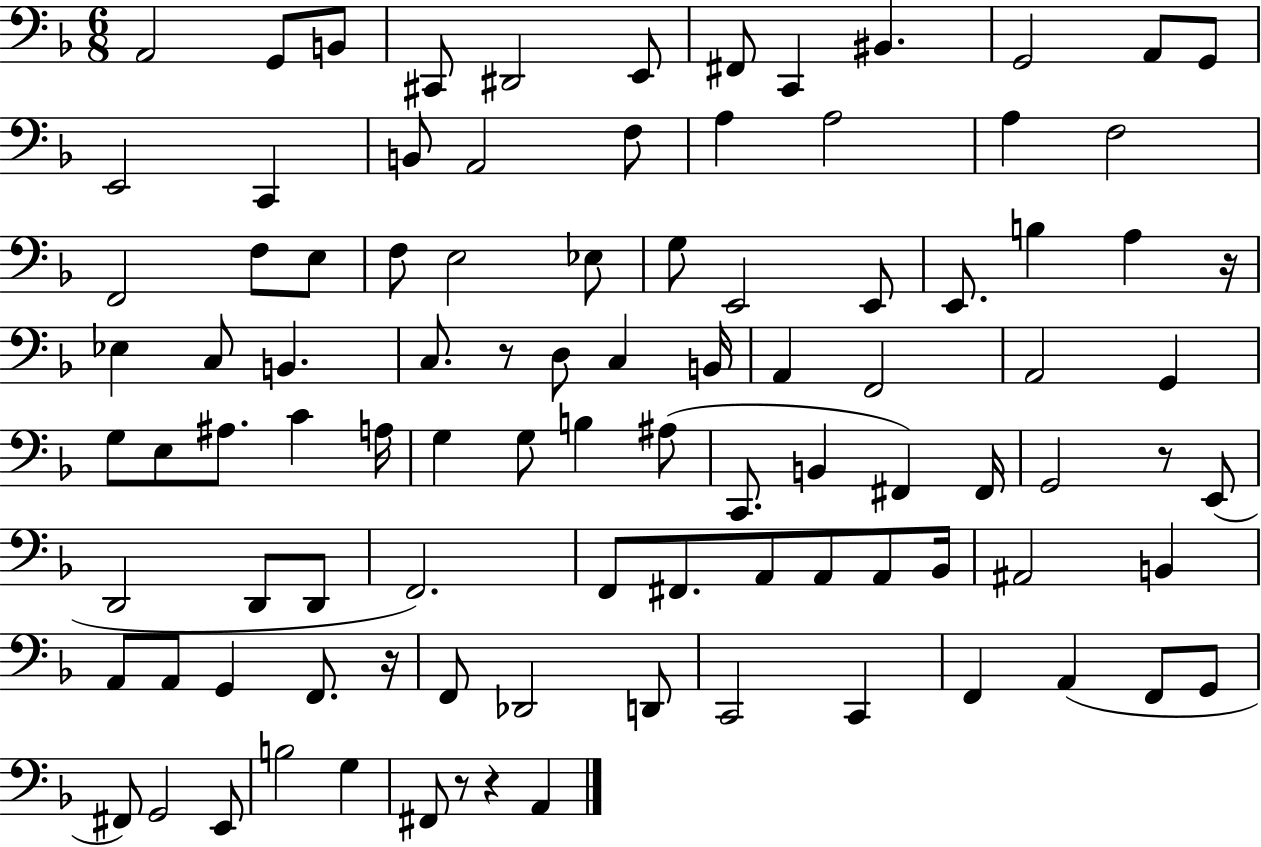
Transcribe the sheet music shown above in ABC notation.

X:1
T:
M:6/8
L:1/8
K:F clef=bass
A,,4 G,, =B,, | ^C,, ^D,,4 E,, | ^F,, C,,2 ^B,,3 | G,,4 A,, G,, |
E,,4 C,,2 | =B,, A,,4 F, | A,2 A,4 | A,2 F,4 |
F,,4 F, E, | F, E,4 _E, | G, E,,4 E,, | E,,3/2 =B,2 A,2 z/2 |
_E,2 C, =B,,3 | C,3/2 z D, C,2 =B,,/2 | A,,2 F,,4 | A,,4 G,,2 |
G, E, ^A,3/2 C2 =A,/2 | G,2 G, =B,2 (^A, | C,,3/2 =B,,2 ^F,,2) ^F,,/2 | G,,4 z (E,, |
D,,4 D,, D,, | F,,6) | F,, ^F,,3/2 A,, A,, A,, B,,/2 | ^A,,4 =B,,2 |
A,, A,, G,,2 F,,3/2 z/2 | F,, _D,,4 =D,, | C,,4 C,,2 | F,,2 (A,,2 F,, G,, |
^F,,) G,,4 E,, | =B,4 G,2 | ^F,, z z2 A,,2 |]